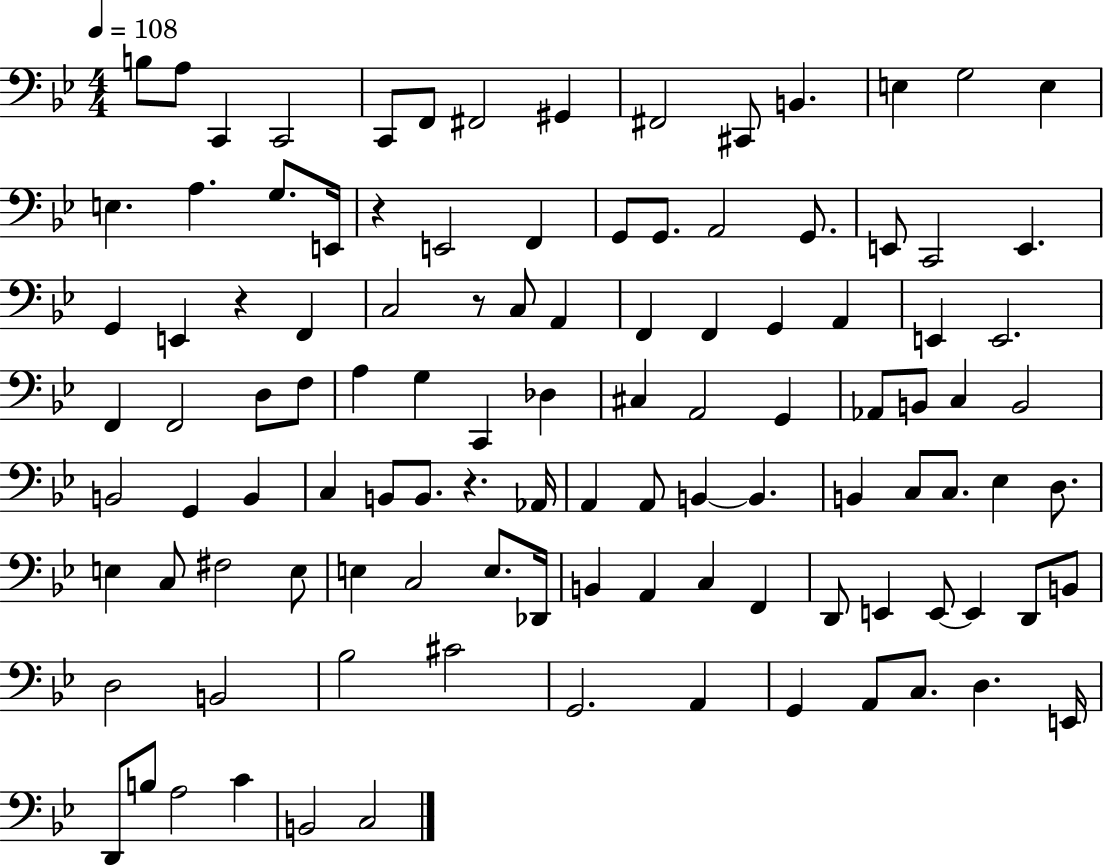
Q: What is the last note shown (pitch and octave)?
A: C3